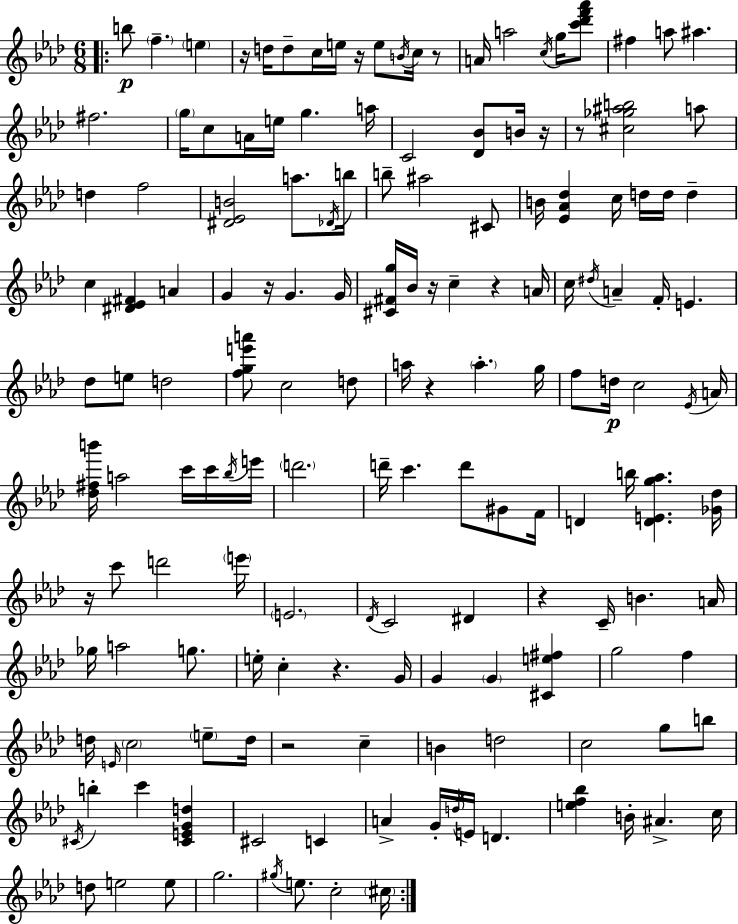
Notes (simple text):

B5/e F5/q. E5/q R/s D5/s D5/e C5/s E5/s R/s E5/e {B4/s} C5/s R/e A4/s A5/h {C5/s} G5/s [C6,Db6,F6,Ab6]/e F#5/q A5/e A#5/q. F#5/h. G5/s C5/e A4/s E5/s G5/q. A5/s C4/h [Db4,Bb4]/e B4/s R/s R/e [C#5,Gb5,A#5,B5]/h A5/e D5/q F5/h [D#4,Eb4,B4]/h A5/e. {Db4/s} B5/s B5/e A#5/h C#4/e B4/s [Eb4,Ab4,Db5]/q C5/s D5/s D5/s D5/q C5/q [D#4,Eb4,F#4]/q A4/q G4/q R/s G4/q. G4/s [C#4,F#4,G5]/s Bb4/s R/s C5/q R/q A4/s C5/s {D#5/s} A4/q F4/s E4/q. Db5/e E5/e D5/h [F5,G5,E6,A6]/e C5/h D5/e A5/s R/q A5/q. G5/s F5/e D5/s C5/h {Eb4/s} A4/s [Db5,F#5,B6]/s A5/h C6/s C6/s {Bb5/s} E6/s D6/h. D6/s C6/q. D6/e G#4/e F4/s D4/q B5/s [D4,E4,G5,Ab5]/q. [Gb4,Db5]/s R/s C6/e D6/h E6/s E4/h. {Db4/s} C4/h D#4/q R/q C4/s B4/q. A4/s Gb5/s A5/h G5/e. E5/s C5/q R/q. G4/s G4/q G4/q [C#4,E5,F#5]/q G5/h F5/q D5/s {E4/s} C5/h E5/e D5/s R/h C5/q B4/q D5/h C5/h G5/e B5/e {C#4/s} B5/q C6/q [C#4,E4,G4,D5]/q C#4/h C4/q A4/q G4/s {D5/s} E4/s D4/q. [E5,F5,Bb5]/q B4/s A#4/q. C5/s D5/e E5/h E5/e G5/h. {G#5/s} E5/e. C5/h C#5/s